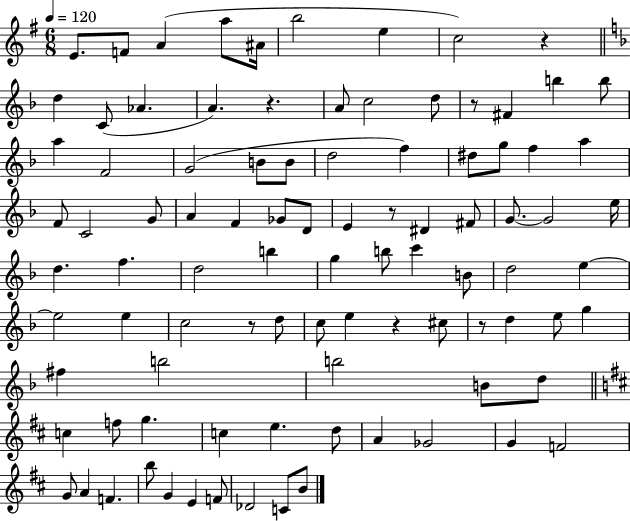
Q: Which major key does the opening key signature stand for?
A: G major